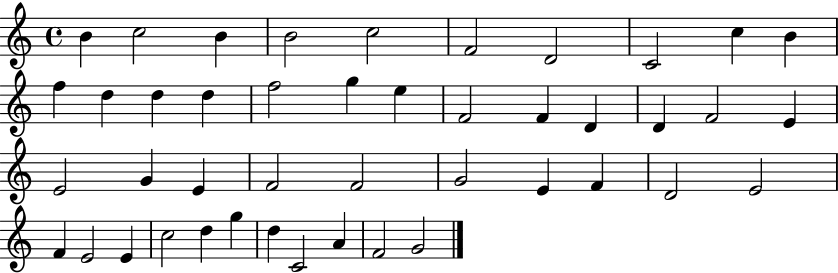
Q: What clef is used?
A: treble